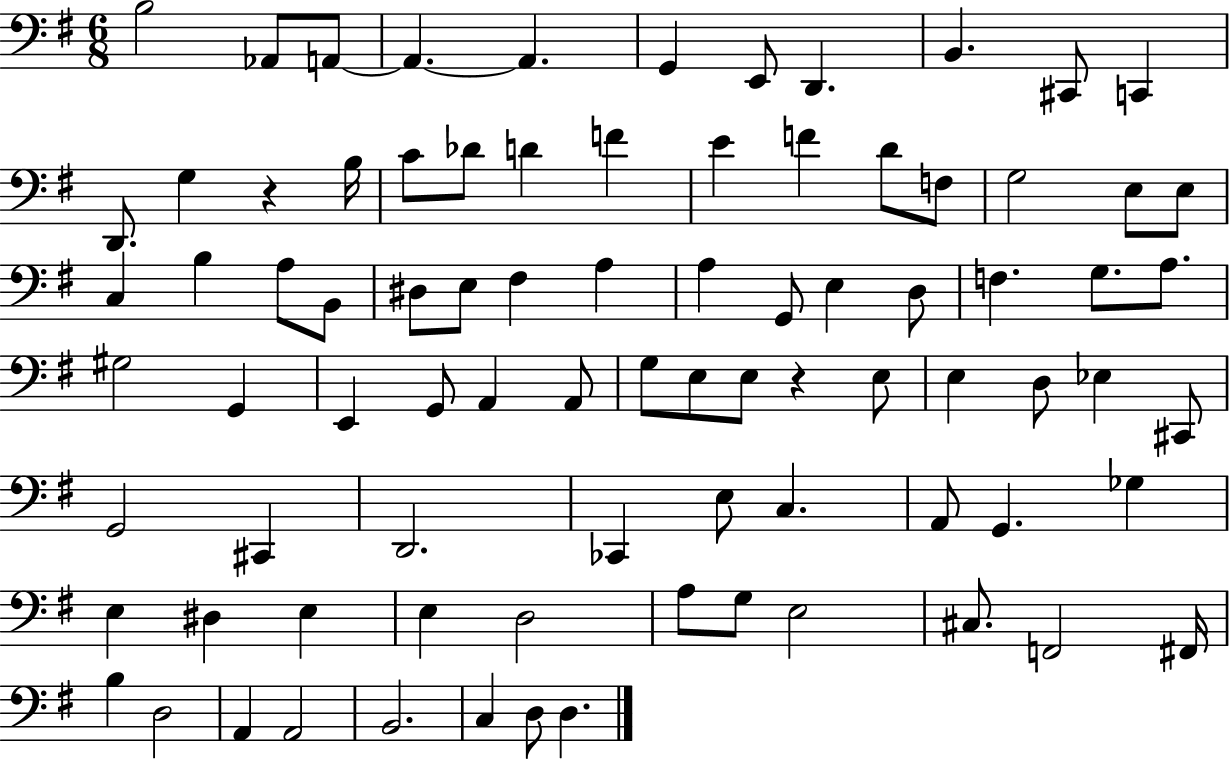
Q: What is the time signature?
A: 6/8